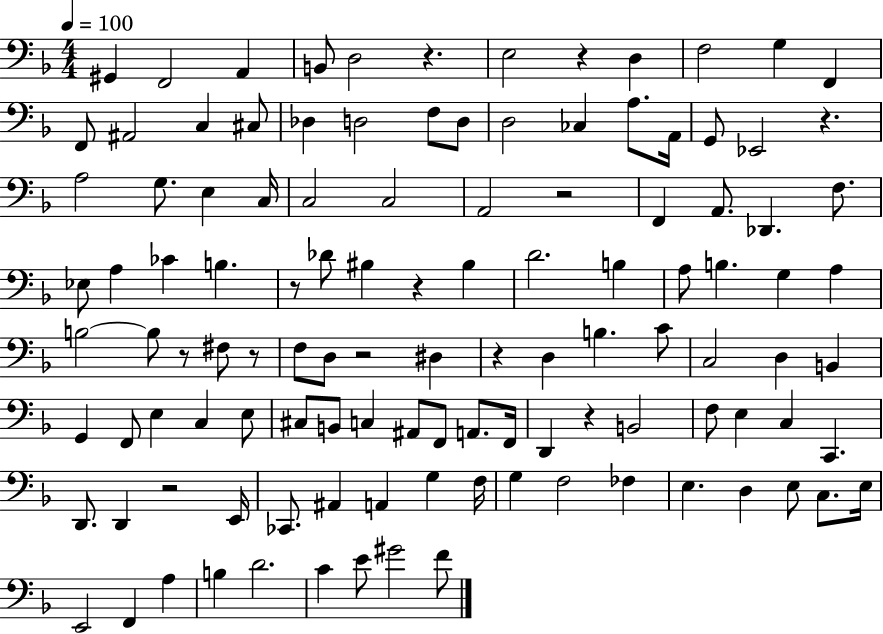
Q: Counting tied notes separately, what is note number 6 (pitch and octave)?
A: E3